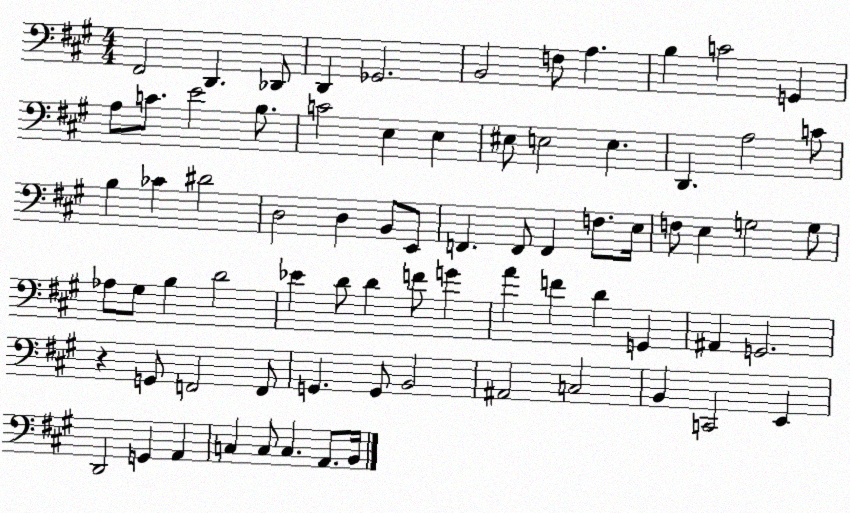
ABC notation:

X:1
T:
M:4/4
L:1/8
K:A clef=bass
F,,4 D,,3 _D,, | D,,2 _G,,6 | B,,4 =F, A,3 | B,2 =C4 =G,,2 |
A, =C3/2 E4 B,3/2 | =C4 E,2 E,2 | ^E, =E,4 =E,3 | D,,3 A,4 =C |
B,2 _C2 ^D4 | D,4 D,2 B,, E,, | =F,,3 =F,, =F,,2 =F,3/2 E,/2 | =F, E,2 =G,4 =G, |
_A, G, B,2 D4 | _E2 D D2 =F =G2 | A2 =F2 D2 =G,,2 | ^A,,2 =G,,6 |
z2 =G,, =F,,4 =F,, | =G,,3 =G,, B,,4 | ^A,,4 =C,4 | B,,2 =C,,4 E,,2 |
D,,4 =G,,2 A,,2 | =C,2 =C, =C,3 A,,3/2 B,,/2 |]